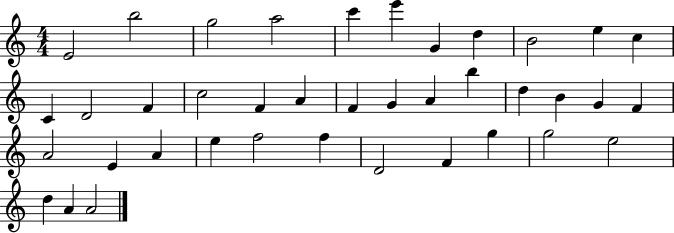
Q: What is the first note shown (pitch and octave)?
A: E4